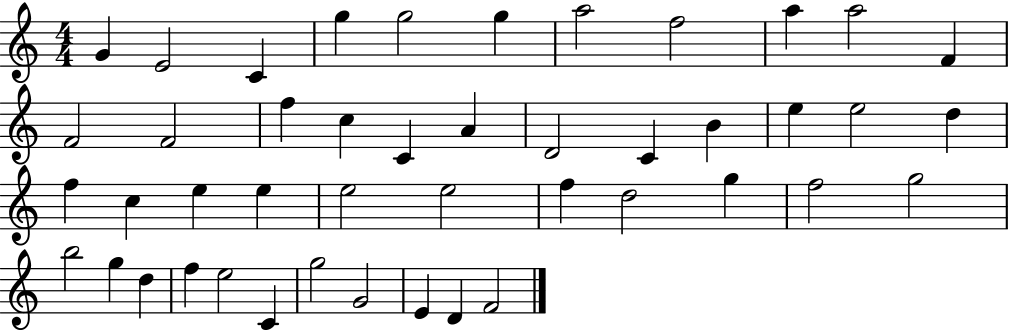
G4/q E4/h C4/q G5/q G5/h G5/q A5/h F5/h A5/q A5/h F4/q F4/h F4/h F5/q C5/q C4/q A4/q D4/h C4/q B4/q E5/q E5/h D5/q F5/q C5/q E5/q E5/q E5/h E5/h F5/q D5/h G5/q F5/h G5/h B5/h G5/q D5/q F5/q E5/h C4/q G5/h G4/h E4/q D4/q F4/h